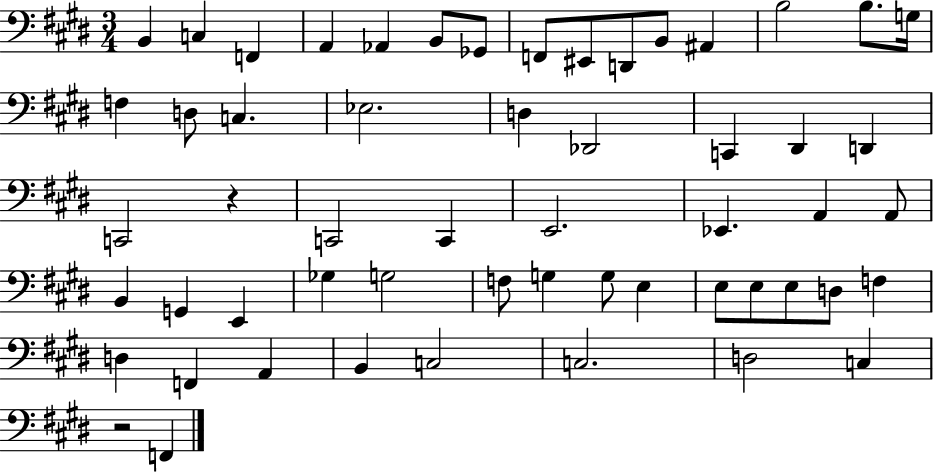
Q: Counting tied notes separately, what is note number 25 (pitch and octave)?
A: C2